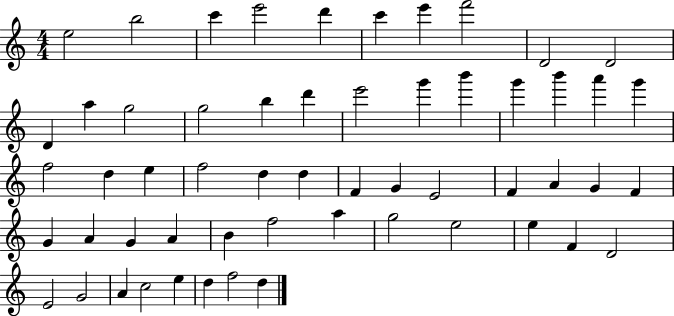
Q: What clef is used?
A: treble